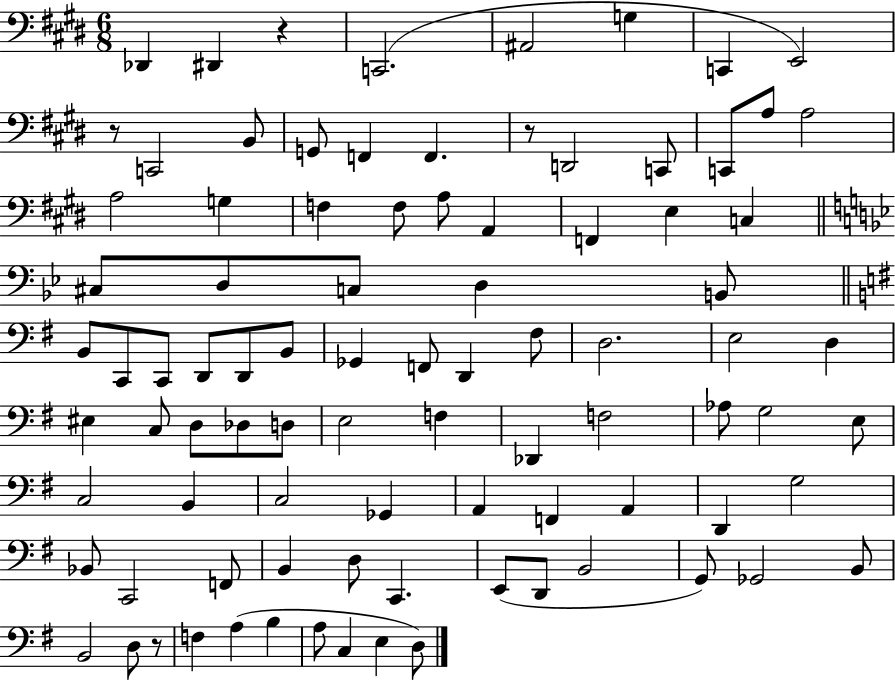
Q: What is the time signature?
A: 6/8